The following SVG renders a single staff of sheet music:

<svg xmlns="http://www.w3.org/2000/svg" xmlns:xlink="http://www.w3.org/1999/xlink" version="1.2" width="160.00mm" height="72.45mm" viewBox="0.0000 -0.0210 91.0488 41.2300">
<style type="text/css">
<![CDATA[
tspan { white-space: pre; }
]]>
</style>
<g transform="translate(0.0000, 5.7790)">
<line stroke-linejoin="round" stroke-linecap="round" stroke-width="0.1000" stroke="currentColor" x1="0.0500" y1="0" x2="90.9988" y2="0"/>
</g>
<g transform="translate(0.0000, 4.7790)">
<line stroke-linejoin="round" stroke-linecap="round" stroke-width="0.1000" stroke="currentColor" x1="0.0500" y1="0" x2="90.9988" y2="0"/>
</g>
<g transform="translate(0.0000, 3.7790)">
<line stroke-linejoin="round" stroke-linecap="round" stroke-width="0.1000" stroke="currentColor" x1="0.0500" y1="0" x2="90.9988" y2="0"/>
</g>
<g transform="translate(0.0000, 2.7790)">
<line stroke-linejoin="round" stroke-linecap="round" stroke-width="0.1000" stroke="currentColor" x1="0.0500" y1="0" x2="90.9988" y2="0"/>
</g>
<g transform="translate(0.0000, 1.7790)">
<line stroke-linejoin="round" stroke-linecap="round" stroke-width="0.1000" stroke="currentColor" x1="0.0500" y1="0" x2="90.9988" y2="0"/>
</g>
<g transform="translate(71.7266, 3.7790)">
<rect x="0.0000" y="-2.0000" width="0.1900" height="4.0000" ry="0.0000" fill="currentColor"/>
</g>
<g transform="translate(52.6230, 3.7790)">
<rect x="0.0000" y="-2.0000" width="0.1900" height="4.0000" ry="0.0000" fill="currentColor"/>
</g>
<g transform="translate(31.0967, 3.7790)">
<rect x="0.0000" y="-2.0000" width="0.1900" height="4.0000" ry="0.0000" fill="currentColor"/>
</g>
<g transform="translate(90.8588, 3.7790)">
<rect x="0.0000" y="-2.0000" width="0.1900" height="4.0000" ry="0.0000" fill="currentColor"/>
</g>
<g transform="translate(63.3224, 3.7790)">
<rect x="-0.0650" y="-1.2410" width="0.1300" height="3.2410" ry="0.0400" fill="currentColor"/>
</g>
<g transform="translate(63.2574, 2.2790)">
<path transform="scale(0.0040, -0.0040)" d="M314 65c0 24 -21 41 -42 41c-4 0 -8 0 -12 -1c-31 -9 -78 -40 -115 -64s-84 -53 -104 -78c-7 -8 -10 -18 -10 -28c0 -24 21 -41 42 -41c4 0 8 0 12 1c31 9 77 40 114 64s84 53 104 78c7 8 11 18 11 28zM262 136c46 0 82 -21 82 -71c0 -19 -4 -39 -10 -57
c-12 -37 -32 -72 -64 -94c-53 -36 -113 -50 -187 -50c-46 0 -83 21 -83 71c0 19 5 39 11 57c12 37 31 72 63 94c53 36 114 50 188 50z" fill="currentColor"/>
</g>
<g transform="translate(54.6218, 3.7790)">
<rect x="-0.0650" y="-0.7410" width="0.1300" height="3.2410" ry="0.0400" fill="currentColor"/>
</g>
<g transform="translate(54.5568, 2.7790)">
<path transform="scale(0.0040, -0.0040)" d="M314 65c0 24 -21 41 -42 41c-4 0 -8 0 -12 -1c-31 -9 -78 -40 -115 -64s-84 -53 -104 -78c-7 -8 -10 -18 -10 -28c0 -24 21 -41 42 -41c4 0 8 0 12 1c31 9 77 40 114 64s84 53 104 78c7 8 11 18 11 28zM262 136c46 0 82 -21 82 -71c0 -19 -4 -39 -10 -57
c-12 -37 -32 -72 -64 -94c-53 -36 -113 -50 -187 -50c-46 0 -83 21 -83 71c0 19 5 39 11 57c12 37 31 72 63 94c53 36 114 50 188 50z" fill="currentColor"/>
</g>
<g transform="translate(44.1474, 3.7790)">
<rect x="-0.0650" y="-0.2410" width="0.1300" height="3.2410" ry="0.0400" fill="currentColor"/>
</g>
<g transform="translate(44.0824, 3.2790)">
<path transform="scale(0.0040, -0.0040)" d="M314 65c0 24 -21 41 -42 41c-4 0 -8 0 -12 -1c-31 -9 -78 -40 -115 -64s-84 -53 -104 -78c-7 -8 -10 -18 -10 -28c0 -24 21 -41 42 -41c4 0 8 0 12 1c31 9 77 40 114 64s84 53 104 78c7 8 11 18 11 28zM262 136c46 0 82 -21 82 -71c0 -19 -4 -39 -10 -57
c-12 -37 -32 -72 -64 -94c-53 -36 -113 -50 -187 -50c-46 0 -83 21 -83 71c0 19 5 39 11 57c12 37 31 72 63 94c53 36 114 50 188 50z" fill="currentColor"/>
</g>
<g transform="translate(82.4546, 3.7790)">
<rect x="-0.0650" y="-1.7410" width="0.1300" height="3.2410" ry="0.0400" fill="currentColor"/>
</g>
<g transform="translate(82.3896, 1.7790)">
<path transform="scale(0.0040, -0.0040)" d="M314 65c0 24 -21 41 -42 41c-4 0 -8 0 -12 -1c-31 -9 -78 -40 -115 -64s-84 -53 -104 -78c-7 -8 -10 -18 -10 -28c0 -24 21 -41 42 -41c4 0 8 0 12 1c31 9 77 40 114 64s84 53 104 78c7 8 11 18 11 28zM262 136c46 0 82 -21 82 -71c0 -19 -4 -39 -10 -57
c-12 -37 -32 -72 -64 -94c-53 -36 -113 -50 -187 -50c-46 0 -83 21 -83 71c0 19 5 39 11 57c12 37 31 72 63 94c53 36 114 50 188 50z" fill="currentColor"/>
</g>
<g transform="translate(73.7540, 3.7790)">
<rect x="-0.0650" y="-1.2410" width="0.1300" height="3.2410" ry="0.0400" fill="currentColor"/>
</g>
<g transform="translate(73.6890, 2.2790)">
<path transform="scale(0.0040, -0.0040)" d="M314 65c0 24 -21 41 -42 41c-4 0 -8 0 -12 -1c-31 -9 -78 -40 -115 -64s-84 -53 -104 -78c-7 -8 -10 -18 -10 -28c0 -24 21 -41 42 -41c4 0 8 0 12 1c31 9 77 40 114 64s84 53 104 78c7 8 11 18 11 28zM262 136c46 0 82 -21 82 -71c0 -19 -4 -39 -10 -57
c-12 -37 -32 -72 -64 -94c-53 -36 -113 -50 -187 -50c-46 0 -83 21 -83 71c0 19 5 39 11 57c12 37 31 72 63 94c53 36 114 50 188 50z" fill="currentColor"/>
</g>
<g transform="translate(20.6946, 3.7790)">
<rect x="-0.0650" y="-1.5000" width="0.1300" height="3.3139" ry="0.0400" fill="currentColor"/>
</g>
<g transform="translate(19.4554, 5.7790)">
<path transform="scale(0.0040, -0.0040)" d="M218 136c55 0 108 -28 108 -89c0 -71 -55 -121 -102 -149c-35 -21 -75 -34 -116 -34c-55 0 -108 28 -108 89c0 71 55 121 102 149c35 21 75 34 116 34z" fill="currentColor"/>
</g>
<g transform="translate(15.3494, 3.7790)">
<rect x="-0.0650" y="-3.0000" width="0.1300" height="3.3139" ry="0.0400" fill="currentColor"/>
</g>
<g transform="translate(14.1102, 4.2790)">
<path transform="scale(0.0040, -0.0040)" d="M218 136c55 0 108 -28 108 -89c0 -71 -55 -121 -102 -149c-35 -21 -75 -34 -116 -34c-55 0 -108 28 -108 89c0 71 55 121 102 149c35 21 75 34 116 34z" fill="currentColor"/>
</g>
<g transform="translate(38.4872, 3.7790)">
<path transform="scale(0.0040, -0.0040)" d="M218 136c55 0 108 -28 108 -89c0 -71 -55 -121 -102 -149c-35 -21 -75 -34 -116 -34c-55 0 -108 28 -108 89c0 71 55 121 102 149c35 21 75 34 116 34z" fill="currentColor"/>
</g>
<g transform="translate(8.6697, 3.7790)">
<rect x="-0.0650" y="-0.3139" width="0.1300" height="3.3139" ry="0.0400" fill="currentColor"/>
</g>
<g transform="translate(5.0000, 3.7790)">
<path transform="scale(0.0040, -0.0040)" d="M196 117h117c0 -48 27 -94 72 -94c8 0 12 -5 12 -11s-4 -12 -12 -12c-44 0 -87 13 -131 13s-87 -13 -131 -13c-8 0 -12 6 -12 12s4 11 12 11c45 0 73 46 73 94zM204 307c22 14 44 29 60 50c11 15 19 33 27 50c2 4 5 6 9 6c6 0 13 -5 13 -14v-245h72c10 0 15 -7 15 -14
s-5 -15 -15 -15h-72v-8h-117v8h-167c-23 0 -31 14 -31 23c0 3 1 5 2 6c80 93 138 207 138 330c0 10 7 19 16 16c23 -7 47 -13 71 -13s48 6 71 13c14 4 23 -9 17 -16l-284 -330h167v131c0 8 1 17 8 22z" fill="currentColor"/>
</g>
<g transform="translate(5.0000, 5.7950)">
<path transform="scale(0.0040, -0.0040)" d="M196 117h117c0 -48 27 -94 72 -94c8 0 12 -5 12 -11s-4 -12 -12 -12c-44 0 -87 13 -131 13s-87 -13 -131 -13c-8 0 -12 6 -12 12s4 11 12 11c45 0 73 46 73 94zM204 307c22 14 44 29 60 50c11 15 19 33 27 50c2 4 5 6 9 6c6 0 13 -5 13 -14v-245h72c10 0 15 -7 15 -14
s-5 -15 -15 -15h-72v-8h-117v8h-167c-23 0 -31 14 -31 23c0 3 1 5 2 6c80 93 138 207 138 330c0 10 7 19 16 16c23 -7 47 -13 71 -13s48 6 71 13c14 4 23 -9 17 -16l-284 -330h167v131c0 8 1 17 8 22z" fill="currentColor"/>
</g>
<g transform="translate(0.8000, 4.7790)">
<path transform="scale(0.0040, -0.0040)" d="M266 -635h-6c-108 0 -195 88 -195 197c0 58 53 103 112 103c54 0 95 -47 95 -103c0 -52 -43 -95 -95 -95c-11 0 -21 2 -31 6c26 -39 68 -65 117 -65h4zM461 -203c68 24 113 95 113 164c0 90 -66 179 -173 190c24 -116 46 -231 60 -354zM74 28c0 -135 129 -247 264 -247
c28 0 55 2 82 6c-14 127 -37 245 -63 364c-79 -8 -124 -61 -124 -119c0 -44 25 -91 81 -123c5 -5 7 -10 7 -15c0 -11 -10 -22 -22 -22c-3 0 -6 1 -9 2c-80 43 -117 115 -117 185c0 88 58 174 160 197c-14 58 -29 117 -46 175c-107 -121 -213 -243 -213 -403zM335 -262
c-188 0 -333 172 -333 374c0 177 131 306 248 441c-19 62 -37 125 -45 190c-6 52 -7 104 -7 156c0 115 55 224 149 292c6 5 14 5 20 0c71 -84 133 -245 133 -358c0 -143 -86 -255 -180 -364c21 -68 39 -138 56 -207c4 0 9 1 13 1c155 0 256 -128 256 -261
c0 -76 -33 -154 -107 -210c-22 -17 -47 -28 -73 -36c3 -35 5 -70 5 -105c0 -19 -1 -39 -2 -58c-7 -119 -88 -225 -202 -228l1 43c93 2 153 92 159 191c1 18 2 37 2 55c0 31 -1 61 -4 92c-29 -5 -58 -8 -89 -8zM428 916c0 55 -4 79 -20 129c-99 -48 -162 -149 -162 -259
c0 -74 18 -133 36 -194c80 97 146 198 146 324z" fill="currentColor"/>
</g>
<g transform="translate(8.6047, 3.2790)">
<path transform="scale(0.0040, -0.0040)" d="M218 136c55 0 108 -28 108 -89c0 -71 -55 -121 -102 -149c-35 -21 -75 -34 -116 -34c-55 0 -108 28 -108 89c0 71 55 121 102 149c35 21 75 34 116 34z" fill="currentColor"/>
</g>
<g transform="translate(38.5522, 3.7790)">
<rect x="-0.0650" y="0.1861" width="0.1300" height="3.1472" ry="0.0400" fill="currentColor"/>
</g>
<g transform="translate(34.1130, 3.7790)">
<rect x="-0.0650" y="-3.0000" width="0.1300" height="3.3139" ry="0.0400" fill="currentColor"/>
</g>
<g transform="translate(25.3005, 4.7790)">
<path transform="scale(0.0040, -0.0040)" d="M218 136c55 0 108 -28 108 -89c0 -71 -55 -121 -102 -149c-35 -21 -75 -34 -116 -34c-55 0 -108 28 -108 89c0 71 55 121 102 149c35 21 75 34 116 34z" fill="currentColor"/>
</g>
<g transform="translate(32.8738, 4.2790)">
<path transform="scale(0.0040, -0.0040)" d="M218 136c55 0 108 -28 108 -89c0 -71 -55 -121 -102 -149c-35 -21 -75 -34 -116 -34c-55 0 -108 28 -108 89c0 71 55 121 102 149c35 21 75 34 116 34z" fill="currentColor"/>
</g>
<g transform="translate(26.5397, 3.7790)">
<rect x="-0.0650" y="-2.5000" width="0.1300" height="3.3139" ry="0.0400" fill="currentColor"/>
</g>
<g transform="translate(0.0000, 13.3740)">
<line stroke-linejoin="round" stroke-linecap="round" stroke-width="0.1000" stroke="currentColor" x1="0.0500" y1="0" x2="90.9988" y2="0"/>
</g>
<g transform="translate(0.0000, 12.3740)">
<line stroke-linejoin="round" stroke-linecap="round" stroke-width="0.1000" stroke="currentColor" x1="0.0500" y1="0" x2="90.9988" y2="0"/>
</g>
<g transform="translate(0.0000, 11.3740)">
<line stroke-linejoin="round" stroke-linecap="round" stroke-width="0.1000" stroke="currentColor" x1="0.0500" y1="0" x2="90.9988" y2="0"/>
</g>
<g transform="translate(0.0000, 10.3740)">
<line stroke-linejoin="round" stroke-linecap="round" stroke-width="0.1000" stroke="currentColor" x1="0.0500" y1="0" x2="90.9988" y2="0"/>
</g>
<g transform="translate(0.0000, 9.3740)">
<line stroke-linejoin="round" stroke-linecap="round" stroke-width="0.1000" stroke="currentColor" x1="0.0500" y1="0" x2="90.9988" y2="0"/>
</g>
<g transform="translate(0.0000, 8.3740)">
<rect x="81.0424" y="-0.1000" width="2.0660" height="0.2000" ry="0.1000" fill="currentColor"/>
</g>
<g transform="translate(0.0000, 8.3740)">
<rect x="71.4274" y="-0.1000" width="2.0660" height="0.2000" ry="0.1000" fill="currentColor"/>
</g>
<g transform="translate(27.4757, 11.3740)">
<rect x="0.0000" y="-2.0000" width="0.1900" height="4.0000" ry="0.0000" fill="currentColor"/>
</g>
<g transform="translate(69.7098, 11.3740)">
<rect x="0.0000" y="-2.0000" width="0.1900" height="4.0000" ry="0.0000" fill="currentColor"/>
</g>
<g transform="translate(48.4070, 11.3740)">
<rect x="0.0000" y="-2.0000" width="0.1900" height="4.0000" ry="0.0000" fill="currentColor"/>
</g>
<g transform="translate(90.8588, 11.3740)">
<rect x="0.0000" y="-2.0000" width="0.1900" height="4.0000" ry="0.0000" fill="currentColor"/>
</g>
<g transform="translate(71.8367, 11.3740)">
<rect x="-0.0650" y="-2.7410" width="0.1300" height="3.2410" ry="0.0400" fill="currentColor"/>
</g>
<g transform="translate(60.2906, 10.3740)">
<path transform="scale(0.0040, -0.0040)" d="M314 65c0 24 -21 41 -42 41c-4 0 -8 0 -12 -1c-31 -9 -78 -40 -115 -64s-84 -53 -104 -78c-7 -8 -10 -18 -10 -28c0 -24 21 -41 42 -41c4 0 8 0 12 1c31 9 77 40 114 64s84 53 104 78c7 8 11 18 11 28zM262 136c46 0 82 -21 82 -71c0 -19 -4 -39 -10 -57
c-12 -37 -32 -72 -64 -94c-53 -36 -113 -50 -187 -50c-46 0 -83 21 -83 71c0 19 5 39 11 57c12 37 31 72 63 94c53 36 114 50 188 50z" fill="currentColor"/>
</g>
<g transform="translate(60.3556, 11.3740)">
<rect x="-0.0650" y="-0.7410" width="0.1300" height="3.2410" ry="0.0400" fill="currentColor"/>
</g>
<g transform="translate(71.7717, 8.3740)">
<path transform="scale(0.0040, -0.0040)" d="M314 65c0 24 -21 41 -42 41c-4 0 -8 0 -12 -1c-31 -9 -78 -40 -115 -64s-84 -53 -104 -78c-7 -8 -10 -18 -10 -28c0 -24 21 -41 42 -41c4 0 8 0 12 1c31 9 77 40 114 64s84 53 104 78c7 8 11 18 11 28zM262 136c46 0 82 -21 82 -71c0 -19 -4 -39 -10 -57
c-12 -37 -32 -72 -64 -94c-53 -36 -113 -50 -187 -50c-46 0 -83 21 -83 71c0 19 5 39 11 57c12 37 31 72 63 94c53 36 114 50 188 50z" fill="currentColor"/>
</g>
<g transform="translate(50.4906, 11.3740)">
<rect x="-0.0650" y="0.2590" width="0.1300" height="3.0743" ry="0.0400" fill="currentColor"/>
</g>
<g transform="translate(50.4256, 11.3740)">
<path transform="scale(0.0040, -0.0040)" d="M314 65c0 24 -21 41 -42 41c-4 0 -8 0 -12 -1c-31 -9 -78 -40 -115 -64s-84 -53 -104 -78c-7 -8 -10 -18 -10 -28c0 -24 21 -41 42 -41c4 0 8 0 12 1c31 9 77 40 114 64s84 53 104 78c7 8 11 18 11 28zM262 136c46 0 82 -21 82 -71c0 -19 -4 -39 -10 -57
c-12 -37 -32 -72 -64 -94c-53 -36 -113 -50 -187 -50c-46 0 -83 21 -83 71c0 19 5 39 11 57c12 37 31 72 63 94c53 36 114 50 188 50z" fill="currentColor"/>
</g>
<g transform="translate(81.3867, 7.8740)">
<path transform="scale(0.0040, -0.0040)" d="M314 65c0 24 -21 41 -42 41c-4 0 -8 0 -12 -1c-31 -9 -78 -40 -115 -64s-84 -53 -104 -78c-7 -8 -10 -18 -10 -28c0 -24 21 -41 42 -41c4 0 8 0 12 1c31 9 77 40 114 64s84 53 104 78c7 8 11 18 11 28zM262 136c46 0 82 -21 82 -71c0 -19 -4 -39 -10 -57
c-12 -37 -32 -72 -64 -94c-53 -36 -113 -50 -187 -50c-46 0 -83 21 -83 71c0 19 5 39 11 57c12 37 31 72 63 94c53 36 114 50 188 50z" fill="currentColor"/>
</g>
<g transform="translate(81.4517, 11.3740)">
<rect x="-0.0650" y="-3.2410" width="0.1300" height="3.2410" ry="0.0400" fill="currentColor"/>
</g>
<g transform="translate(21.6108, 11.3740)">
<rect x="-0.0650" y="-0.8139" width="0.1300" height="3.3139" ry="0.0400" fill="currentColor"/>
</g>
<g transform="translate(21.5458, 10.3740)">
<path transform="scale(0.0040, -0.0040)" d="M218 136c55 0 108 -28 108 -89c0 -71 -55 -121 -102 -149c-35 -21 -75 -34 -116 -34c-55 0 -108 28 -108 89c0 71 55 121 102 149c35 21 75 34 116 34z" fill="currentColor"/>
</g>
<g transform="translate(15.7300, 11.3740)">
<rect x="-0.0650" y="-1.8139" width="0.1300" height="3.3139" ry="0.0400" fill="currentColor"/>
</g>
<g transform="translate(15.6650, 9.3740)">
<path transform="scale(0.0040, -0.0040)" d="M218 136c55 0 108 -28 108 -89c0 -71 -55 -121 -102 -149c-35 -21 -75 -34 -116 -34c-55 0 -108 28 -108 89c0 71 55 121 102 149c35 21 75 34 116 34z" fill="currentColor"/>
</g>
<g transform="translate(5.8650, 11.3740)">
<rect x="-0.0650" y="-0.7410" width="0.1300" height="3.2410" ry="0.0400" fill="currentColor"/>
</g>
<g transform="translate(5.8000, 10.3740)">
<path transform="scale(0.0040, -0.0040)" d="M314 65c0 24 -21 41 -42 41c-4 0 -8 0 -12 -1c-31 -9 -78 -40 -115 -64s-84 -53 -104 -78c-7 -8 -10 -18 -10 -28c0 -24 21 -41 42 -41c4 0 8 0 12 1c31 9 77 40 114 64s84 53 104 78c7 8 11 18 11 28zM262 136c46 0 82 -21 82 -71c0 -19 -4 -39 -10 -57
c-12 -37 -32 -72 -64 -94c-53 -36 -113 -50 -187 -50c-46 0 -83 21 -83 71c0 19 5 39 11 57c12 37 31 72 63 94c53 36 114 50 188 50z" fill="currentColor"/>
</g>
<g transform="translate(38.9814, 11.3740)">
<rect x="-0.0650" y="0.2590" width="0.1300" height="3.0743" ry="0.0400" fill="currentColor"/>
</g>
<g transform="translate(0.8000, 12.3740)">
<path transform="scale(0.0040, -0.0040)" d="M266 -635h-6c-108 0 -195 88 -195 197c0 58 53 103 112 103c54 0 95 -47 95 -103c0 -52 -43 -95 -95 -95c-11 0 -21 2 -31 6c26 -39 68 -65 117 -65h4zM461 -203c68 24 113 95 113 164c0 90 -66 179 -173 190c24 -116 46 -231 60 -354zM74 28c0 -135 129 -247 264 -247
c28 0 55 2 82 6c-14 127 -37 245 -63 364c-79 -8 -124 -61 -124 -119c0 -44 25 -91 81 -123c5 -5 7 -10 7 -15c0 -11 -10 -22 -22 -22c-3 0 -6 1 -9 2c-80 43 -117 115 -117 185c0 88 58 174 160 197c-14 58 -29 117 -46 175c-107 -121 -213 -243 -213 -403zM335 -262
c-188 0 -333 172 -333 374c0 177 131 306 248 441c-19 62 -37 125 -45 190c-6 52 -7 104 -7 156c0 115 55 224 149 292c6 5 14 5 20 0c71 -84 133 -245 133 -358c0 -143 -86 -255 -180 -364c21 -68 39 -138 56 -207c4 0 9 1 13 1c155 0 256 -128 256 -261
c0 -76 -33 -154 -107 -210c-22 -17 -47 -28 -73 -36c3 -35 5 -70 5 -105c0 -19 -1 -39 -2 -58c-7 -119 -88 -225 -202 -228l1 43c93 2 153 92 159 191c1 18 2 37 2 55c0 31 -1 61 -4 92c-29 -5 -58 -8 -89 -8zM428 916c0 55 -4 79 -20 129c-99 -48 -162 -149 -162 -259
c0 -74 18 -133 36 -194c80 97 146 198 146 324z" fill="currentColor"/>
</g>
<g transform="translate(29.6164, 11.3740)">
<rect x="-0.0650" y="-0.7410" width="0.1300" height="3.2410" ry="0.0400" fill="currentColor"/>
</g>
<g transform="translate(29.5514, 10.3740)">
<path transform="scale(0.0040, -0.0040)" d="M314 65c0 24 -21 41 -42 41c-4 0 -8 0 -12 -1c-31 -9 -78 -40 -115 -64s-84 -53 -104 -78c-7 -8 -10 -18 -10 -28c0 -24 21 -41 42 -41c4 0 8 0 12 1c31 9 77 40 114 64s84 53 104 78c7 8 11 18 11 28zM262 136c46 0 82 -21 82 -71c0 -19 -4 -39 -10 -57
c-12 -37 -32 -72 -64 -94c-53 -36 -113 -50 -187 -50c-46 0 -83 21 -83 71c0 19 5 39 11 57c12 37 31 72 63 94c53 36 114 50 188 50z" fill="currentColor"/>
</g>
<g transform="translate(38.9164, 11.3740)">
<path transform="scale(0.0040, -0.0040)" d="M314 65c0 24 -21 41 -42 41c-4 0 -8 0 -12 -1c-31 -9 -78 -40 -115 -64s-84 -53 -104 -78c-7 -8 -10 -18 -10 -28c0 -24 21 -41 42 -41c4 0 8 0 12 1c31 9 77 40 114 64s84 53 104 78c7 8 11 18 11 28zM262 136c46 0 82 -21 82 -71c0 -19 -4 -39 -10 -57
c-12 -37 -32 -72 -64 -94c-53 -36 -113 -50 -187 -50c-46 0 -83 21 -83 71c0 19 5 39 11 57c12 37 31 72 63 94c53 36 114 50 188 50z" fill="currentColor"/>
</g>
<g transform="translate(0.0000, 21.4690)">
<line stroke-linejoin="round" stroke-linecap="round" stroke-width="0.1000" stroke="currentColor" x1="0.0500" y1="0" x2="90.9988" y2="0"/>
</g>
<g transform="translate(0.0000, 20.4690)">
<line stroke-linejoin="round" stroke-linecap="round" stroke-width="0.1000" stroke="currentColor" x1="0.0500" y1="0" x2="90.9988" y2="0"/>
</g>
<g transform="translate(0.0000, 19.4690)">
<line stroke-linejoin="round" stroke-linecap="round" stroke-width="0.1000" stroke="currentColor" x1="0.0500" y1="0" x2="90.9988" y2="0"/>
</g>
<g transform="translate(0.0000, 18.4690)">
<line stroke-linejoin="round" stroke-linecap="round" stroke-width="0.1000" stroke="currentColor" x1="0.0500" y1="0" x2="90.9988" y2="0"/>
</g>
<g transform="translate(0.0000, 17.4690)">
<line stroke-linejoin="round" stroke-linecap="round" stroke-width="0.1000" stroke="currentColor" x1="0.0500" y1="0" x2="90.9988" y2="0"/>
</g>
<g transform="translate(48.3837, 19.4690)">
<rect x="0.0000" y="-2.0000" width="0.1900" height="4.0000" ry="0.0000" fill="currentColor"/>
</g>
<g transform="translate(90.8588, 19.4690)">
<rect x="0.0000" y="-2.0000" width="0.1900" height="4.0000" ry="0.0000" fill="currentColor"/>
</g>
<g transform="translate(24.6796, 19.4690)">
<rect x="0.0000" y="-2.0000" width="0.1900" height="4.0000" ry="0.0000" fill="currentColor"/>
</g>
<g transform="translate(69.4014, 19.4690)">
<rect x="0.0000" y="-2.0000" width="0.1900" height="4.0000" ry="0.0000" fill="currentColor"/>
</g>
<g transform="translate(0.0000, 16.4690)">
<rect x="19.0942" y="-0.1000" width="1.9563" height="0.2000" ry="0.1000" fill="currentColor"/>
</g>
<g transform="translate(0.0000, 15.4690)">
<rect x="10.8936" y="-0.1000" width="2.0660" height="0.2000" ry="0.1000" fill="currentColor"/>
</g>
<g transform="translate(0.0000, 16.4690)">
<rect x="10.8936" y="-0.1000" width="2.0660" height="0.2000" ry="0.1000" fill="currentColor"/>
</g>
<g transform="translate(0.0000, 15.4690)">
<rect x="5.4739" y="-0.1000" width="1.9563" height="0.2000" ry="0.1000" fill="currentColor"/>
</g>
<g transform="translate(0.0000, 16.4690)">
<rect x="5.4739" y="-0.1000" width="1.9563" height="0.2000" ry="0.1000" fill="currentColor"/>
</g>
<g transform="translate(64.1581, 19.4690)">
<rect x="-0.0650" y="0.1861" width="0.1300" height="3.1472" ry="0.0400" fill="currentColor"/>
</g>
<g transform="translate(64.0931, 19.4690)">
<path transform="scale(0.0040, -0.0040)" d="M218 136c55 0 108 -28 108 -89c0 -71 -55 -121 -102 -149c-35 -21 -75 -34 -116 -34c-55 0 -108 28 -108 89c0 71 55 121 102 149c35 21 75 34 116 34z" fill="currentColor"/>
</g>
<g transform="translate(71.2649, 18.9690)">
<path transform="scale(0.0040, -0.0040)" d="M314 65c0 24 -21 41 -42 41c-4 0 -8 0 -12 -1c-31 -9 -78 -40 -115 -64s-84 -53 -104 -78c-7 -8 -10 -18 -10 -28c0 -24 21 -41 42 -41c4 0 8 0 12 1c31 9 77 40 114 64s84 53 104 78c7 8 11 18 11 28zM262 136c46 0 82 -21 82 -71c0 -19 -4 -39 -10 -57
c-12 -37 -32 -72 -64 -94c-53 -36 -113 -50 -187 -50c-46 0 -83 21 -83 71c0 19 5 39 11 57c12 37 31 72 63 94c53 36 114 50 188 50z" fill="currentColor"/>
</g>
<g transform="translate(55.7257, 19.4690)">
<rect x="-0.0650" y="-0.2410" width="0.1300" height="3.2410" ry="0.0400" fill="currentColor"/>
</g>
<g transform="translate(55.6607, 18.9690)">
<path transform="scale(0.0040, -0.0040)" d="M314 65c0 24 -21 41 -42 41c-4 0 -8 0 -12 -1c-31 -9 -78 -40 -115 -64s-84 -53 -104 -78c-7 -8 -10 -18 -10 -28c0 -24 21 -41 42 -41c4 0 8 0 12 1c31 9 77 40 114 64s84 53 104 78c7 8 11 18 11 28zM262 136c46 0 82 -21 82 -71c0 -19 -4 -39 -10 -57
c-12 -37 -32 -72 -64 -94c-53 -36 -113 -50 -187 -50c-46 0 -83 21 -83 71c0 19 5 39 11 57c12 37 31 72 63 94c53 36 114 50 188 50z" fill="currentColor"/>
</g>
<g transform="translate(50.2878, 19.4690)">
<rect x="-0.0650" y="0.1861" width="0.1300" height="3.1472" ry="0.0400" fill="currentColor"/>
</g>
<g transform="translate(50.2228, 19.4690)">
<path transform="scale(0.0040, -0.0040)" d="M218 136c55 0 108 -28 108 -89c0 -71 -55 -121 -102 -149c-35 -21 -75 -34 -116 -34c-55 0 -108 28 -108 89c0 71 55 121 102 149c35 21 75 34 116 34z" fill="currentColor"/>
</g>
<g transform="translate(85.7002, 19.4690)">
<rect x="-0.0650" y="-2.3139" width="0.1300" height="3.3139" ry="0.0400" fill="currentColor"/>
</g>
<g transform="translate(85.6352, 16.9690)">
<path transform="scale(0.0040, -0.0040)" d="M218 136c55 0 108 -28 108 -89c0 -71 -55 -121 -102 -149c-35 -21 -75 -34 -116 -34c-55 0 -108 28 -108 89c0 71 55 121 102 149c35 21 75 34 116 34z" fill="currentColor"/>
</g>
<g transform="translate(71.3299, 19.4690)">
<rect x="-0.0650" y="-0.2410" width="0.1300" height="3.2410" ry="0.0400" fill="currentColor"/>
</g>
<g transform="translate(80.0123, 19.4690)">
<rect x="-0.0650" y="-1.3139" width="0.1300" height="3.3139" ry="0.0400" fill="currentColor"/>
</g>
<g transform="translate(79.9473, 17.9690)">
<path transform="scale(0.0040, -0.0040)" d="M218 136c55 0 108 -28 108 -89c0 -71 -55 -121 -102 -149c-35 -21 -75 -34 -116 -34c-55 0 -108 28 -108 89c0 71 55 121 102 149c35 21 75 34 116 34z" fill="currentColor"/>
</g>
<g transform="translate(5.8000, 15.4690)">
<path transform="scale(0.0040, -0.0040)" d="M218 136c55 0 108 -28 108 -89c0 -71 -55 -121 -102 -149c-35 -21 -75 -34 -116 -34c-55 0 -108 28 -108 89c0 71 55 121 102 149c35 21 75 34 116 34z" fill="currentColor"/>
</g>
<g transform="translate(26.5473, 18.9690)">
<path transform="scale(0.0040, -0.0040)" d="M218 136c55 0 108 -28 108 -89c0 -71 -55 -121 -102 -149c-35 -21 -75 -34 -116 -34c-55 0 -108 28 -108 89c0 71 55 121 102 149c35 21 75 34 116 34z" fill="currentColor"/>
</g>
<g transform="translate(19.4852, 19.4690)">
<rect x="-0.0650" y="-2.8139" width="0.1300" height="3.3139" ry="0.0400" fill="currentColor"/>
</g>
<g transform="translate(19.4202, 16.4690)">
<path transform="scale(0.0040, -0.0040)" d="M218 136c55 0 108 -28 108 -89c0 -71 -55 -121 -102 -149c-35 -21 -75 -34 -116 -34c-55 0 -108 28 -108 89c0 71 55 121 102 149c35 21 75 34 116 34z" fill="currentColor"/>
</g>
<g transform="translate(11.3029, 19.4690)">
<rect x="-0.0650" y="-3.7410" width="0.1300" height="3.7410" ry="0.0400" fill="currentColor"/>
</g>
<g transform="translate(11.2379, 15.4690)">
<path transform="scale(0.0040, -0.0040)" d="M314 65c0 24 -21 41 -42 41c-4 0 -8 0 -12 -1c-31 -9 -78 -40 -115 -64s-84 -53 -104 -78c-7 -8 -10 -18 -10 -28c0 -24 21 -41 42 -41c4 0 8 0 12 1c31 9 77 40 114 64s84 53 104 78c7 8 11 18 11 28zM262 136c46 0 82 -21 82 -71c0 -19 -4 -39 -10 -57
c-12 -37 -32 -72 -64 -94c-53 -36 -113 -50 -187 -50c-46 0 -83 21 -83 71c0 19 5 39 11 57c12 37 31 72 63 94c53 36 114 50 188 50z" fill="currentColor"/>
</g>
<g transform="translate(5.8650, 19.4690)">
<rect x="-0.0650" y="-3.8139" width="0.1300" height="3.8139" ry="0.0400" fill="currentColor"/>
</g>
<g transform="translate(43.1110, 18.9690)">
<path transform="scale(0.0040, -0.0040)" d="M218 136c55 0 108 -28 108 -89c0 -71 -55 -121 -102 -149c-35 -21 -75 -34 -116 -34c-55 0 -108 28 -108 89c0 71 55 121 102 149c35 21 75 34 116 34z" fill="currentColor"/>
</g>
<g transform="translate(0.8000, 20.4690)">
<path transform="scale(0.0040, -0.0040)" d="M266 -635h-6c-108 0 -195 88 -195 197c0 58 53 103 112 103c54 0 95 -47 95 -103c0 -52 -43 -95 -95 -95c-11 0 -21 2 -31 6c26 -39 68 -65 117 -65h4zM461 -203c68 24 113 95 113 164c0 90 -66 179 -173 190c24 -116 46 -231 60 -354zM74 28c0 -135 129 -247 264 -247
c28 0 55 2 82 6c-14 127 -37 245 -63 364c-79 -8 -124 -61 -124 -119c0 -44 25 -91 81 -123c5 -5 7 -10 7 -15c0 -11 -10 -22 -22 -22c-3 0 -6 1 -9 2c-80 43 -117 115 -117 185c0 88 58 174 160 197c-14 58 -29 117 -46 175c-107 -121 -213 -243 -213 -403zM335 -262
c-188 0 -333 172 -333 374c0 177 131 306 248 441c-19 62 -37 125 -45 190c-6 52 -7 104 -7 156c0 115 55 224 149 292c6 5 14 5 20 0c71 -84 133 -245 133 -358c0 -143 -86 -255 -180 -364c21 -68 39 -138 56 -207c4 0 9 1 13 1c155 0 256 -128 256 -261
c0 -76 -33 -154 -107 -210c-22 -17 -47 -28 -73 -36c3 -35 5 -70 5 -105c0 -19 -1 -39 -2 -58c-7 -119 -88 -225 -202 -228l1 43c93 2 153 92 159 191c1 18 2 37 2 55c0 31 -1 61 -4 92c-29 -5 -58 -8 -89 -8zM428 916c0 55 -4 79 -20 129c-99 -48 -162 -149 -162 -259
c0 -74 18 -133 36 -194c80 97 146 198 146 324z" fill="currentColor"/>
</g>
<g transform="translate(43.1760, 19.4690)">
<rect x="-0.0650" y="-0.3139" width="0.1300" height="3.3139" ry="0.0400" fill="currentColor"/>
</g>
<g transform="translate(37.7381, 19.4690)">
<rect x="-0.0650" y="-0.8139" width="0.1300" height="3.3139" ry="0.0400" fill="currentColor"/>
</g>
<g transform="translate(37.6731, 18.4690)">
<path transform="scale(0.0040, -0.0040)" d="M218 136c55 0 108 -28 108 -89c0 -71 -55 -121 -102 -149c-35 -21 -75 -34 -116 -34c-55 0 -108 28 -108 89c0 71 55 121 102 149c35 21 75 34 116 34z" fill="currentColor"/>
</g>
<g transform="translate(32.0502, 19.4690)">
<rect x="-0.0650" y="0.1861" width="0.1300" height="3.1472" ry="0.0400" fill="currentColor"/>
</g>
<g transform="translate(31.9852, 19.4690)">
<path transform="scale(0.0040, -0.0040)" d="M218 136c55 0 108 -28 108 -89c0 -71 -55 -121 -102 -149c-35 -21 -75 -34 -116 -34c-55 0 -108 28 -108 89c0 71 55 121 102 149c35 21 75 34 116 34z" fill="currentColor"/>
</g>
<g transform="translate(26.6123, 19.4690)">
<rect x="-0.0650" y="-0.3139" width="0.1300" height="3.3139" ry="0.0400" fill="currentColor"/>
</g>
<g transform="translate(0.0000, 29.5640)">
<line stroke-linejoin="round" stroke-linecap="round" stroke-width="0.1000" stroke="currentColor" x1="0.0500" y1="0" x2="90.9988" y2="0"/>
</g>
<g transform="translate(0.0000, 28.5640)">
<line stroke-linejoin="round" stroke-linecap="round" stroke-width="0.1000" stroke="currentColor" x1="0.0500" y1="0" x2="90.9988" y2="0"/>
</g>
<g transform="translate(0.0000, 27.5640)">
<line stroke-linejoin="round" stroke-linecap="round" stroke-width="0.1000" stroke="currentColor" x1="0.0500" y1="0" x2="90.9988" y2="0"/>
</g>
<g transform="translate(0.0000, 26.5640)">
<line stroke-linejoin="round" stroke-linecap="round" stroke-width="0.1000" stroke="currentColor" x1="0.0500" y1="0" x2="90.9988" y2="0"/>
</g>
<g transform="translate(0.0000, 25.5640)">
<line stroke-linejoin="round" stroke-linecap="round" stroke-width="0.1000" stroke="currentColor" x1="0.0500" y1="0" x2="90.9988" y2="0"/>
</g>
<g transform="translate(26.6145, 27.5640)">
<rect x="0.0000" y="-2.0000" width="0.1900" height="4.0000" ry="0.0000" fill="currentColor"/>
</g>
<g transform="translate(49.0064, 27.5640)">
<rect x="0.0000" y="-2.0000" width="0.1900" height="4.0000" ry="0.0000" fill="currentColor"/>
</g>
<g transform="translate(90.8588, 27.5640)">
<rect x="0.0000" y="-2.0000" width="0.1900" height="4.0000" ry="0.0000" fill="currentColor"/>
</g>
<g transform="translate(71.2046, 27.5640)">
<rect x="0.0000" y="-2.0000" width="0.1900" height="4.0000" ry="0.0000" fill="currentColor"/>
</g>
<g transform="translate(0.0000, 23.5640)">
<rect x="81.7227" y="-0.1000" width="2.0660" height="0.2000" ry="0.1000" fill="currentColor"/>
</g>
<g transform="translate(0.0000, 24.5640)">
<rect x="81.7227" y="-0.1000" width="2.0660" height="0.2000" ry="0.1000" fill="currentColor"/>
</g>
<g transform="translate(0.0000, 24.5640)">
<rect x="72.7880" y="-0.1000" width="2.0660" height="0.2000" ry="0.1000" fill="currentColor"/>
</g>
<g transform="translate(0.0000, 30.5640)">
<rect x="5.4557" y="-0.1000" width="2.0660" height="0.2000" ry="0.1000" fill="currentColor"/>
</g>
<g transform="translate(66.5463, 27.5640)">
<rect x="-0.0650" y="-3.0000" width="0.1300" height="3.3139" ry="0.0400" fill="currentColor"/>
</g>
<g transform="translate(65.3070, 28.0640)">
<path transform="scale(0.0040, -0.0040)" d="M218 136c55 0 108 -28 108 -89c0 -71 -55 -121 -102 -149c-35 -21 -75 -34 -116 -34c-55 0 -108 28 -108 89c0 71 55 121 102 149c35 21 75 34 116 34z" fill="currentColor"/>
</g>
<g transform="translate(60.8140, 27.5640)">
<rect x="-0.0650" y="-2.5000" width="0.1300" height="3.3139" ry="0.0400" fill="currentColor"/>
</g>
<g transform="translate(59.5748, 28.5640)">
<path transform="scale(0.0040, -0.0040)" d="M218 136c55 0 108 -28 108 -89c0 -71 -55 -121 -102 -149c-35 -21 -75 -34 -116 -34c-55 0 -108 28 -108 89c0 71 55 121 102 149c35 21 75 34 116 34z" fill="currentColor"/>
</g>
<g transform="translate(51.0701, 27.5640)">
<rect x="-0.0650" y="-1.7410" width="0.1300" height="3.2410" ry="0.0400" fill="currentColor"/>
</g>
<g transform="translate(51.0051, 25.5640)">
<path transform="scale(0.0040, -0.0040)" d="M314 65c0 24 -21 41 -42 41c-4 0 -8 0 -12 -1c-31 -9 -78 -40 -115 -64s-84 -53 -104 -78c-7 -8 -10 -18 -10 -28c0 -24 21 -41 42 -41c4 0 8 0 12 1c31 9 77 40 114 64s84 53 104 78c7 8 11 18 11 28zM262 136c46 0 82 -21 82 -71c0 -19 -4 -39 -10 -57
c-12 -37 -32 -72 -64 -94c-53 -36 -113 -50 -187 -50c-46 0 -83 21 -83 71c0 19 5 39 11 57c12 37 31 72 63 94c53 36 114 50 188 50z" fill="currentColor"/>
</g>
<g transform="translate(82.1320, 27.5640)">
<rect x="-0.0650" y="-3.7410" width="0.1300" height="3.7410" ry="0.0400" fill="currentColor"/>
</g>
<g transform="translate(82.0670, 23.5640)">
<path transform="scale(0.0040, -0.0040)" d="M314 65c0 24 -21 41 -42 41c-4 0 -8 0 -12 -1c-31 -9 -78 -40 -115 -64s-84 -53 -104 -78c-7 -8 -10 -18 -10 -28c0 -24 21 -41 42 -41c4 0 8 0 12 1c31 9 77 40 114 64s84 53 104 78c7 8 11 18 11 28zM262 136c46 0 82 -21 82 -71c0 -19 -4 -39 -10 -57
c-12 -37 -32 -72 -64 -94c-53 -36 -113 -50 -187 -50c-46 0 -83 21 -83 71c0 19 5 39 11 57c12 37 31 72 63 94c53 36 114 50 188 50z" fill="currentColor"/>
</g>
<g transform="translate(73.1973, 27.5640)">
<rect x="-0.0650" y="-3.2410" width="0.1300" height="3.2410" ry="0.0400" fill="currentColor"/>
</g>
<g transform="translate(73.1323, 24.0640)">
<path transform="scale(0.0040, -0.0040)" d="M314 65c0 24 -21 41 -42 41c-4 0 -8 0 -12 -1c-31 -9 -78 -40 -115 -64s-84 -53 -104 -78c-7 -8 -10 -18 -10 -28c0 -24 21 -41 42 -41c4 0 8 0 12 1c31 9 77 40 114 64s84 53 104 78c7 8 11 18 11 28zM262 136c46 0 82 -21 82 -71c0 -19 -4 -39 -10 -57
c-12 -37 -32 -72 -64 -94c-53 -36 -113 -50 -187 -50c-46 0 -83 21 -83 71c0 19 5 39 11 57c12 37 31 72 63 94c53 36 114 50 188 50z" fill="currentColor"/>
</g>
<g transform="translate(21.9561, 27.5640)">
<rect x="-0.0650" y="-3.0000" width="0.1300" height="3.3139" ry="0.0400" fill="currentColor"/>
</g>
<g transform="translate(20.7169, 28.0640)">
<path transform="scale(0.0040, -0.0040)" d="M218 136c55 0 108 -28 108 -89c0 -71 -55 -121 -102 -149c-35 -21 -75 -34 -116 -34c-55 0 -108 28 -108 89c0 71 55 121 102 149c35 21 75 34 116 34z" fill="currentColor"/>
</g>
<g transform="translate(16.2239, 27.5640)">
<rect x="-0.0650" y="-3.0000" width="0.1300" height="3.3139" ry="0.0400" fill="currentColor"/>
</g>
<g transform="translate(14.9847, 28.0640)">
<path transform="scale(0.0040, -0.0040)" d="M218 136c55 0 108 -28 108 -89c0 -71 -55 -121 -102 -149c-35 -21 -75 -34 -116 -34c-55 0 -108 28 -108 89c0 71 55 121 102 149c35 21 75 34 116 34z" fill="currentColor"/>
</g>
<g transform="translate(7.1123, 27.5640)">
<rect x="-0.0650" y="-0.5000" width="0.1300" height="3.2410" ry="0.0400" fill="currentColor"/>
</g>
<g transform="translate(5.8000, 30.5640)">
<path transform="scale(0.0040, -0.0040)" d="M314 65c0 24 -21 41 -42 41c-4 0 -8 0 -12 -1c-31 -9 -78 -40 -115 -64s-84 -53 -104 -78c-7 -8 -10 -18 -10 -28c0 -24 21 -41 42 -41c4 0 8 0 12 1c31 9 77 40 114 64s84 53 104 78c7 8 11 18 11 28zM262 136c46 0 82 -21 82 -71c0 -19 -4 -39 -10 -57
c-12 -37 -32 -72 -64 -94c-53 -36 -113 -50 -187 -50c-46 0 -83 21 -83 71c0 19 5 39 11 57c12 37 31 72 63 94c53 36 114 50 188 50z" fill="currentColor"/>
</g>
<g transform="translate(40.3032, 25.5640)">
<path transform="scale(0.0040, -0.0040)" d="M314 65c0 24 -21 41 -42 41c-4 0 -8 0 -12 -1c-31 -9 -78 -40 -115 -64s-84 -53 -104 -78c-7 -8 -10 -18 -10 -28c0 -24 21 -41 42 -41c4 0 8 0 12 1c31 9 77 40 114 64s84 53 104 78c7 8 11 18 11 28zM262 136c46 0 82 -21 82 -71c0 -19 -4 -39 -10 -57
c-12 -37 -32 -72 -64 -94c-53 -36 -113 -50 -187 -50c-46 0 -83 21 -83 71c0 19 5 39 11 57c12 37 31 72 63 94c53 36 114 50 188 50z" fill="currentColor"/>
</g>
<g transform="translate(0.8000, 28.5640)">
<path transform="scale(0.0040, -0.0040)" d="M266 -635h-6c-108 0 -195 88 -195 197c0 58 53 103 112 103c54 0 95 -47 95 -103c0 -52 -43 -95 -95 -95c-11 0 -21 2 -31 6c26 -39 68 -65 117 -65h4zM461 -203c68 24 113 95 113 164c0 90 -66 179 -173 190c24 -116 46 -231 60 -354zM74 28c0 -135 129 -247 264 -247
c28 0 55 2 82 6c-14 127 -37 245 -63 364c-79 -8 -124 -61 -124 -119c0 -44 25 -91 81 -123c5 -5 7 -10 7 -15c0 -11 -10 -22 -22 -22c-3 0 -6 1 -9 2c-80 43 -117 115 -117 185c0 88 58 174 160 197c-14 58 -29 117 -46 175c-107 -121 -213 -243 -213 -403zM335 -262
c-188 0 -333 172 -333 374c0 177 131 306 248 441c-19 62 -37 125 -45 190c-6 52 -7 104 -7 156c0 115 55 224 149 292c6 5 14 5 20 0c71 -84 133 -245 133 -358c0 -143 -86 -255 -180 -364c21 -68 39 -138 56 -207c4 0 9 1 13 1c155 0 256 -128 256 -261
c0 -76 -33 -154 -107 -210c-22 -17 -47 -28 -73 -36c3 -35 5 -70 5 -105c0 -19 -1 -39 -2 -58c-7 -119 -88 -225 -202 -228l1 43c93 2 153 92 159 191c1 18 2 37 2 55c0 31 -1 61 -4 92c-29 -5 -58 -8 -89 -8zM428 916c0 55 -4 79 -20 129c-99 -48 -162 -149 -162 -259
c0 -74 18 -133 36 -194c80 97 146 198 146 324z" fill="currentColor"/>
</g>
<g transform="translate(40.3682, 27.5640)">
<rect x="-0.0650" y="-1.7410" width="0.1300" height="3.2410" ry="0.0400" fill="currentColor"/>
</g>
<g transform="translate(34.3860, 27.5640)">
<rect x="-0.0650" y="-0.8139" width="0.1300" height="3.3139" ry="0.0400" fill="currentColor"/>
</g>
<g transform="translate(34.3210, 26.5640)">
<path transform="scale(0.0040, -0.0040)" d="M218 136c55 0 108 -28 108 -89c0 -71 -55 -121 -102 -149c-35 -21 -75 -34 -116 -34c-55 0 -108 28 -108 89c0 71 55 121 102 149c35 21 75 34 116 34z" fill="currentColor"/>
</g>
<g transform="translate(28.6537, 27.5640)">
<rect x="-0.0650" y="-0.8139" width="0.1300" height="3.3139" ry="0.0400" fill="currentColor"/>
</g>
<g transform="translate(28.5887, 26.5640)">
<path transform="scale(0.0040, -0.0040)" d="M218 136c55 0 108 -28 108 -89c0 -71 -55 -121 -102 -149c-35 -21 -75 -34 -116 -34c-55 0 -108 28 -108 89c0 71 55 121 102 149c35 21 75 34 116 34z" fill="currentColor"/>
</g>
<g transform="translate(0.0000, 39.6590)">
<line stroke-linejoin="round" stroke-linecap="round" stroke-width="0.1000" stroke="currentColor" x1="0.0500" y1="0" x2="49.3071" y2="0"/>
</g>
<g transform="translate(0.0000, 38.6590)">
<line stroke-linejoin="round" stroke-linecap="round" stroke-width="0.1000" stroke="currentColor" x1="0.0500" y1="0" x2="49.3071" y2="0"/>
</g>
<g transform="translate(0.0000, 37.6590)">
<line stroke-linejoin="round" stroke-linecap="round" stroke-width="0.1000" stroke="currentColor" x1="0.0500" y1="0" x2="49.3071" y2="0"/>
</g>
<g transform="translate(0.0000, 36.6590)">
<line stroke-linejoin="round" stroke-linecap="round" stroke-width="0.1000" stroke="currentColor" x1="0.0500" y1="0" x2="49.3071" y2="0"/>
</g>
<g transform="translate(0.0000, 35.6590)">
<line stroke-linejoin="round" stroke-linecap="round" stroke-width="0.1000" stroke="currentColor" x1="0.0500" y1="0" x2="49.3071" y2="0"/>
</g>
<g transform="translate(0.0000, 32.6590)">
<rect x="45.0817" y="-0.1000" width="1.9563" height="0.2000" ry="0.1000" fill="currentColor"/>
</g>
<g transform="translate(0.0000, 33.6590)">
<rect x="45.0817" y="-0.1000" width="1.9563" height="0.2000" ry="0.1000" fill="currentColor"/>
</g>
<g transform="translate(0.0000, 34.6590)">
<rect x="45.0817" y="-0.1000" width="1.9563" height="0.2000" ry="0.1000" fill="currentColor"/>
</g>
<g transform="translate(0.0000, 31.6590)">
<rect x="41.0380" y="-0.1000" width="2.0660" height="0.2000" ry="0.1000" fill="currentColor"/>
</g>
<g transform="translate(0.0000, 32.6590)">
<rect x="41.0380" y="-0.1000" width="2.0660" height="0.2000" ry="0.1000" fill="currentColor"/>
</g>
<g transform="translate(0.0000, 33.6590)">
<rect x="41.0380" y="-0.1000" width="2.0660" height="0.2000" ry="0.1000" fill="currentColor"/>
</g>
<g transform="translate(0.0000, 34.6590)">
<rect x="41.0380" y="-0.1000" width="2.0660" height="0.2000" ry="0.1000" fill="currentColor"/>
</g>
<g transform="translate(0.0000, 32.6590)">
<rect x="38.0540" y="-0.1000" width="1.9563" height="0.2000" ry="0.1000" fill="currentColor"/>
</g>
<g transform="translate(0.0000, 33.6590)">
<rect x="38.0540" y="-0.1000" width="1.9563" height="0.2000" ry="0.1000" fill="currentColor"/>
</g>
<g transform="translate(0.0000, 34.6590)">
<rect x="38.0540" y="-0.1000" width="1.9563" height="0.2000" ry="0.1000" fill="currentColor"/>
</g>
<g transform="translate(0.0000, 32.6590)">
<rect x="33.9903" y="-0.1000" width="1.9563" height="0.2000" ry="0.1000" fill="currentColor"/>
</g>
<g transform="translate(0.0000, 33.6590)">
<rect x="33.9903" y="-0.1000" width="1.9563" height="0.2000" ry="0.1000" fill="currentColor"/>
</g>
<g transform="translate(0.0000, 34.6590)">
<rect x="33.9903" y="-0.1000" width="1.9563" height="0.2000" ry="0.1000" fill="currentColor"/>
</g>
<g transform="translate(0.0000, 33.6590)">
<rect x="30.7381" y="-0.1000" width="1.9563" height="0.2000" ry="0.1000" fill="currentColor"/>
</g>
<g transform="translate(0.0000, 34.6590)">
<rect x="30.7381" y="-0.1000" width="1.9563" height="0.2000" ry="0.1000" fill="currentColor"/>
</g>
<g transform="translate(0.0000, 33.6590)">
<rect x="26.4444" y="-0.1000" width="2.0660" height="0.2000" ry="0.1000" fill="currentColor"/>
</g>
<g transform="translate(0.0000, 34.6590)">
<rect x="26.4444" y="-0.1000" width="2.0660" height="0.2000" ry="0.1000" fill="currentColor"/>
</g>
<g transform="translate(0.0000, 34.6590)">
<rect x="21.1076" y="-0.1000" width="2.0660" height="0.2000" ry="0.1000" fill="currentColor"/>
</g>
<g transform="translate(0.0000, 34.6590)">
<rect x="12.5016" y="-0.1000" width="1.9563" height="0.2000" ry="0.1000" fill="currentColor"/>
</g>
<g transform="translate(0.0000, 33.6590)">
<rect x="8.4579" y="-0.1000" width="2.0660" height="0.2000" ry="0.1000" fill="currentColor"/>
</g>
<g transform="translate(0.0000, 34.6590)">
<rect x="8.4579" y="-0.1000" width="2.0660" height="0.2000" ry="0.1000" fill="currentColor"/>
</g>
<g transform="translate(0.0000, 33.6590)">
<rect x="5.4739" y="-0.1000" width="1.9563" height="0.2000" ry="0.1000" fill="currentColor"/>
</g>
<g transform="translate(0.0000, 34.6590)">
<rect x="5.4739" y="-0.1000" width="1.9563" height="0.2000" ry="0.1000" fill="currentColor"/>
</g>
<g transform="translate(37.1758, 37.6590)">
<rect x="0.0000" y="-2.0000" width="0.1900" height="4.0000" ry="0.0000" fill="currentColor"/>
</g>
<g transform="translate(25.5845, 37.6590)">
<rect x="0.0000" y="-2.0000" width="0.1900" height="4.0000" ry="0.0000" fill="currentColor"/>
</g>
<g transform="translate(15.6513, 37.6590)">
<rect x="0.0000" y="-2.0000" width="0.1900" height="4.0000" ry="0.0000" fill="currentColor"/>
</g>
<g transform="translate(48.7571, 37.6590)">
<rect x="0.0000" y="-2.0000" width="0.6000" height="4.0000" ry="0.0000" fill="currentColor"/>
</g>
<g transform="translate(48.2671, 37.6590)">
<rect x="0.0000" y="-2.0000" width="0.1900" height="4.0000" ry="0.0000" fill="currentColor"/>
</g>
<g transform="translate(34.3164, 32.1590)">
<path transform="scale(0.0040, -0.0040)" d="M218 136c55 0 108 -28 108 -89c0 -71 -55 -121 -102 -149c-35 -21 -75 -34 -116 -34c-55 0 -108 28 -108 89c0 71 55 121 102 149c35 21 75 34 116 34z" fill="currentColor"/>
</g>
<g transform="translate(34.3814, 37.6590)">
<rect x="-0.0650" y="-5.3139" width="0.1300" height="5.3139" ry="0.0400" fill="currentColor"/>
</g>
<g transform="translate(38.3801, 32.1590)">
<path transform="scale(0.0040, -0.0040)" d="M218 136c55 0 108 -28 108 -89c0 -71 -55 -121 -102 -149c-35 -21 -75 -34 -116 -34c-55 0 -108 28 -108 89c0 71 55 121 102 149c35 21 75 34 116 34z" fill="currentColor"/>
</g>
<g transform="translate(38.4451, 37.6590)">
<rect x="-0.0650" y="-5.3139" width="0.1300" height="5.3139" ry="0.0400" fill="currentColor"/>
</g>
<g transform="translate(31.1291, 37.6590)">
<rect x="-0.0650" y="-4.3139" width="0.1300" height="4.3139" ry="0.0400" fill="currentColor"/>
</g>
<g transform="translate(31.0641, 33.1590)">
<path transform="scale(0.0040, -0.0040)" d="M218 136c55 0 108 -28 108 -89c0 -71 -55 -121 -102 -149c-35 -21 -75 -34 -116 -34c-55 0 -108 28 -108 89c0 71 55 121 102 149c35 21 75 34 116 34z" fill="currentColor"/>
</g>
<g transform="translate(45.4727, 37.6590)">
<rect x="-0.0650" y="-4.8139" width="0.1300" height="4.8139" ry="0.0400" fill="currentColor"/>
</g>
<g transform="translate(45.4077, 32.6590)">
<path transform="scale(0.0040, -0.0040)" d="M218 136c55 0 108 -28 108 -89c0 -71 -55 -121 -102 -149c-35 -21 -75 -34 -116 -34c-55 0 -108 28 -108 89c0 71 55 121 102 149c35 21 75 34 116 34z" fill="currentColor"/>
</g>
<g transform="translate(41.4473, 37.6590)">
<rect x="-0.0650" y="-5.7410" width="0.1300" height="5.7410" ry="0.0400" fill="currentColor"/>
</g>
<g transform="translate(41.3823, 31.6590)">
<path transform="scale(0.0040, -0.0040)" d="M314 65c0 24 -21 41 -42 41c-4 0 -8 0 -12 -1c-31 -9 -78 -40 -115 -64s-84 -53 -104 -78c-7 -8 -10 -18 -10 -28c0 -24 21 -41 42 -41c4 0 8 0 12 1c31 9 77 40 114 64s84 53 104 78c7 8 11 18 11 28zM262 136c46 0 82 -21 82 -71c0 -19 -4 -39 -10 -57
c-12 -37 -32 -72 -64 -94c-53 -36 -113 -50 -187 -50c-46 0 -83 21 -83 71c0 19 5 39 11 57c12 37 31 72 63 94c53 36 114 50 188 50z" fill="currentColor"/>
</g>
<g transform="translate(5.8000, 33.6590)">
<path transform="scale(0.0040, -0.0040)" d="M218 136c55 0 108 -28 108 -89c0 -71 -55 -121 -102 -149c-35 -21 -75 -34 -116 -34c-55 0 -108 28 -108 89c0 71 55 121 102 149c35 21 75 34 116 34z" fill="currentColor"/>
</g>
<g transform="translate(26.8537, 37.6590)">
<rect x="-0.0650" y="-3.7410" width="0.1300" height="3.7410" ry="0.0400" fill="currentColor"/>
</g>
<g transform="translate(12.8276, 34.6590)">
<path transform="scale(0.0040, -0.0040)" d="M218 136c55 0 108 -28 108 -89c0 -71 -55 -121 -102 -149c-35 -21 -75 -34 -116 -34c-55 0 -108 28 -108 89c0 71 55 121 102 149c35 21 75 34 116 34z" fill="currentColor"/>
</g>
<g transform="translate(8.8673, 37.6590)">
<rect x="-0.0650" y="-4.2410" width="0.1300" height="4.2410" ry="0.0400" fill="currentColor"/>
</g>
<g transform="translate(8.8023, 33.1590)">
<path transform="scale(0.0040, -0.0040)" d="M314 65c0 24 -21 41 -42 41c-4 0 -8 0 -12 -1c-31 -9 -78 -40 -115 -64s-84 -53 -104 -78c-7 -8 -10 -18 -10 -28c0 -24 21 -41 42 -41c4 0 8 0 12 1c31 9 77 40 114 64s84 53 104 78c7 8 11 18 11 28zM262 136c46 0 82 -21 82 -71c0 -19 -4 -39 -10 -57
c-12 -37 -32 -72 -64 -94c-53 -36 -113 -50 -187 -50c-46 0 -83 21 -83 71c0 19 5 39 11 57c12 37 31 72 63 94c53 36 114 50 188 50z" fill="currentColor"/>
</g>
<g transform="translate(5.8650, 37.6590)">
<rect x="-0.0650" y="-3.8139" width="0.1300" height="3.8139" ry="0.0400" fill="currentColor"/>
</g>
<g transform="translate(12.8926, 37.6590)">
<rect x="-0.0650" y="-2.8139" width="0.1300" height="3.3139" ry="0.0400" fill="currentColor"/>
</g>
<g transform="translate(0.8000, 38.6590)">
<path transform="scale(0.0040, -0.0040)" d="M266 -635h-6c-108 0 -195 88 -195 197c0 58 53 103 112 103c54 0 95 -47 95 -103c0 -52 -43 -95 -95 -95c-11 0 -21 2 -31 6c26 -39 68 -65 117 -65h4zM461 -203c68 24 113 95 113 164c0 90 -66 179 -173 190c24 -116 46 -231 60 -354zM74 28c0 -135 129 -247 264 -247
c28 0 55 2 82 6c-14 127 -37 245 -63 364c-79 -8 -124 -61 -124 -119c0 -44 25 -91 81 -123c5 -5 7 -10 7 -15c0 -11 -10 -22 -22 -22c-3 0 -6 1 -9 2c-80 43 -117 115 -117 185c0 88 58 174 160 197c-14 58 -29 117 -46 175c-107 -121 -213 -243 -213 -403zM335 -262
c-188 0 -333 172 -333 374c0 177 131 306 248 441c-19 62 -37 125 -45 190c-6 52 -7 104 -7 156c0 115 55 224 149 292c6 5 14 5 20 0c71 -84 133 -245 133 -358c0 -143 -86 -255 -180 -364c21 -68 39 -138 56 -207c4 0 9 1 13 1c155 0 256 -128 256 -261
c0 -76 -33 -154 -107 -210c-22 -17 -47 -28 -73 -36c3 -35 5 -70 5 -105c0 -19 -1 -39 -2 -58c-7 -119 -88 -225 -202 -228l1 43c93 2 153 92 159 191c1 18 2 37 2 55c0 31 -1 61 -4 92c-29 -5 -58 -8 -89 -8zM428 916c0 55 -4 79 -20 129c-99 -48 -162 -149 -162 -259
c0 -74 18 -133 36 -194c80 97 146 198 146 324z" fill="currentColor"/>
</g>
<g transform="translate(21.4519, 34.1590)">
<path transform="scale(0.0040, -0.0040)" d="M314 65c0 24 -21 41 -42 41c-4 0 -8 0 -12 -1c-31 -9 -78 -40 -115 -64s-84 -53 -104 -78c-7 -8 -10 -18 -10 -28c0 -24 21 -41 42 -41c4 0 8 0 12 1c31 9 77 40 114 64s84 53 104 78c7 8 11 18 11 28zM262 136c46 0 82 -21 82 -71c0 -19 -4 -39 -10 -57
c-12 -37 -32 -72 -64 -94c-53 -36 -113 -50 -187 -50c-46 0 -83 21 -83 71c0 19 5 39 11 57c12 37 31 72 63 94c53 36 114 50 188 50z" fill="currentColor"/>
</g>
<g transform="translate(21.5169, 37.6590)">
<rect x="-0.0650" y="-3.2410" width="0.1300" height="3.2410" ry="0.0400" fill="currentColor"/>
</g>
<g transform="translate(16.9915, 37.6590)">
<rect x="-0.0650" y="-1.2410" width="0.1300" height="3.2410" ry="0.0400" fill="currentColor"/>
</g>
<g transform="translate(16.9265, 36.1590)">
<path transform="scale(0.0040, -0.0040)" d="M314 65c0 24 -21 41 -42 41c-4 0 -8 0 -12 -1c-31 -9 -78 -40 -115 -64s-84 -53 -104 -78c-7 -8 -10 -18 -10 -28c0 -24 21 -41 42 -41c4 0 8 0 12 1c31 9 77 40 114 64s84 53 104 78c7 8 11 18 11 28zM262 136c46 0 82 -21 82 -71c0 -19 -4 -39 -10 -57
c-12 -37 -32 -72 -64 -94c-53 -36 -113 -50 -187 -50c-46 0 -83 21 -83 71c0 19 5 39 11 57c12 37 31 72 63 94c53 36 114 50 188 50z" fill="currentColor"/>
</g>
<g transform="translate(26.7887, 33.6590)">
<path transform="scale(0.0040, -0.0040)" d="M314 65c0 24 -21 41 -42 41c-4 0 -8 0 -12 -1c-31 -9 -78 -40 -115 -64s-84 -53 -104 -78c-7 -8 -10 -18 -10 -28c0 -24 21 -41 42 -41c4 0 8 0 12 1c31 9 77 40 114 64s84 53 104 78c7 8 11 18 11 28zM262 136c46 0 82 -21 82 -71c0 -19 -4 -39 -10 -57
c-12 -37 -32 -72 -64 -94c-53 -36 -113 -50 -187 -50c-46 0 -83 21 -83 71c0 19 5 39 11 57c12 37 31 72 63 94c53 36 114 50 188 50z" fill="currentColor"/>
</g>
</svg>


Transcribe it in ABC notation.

X:1
T:
M:4/4
L:1/8
K:C
c2 A2 E2 G2 | A2 B2 c4 | d4 e4 | e4 f4 |
d4 f2 d2 | d4 B4 | B4 d4 | a4 b4 |
c'2 c'4 a2 | c2 B2 d2 c2 | B2 c4 B2 | c4 e2 g2 |
C4 A2 A2 | d2 d2 f4 | f4 G2 A2 | b4 c'4 |
c'2 d'4 a2 | e4 b4 | c'4 d'2 f'2 | f'2 g'4 e'2 |]